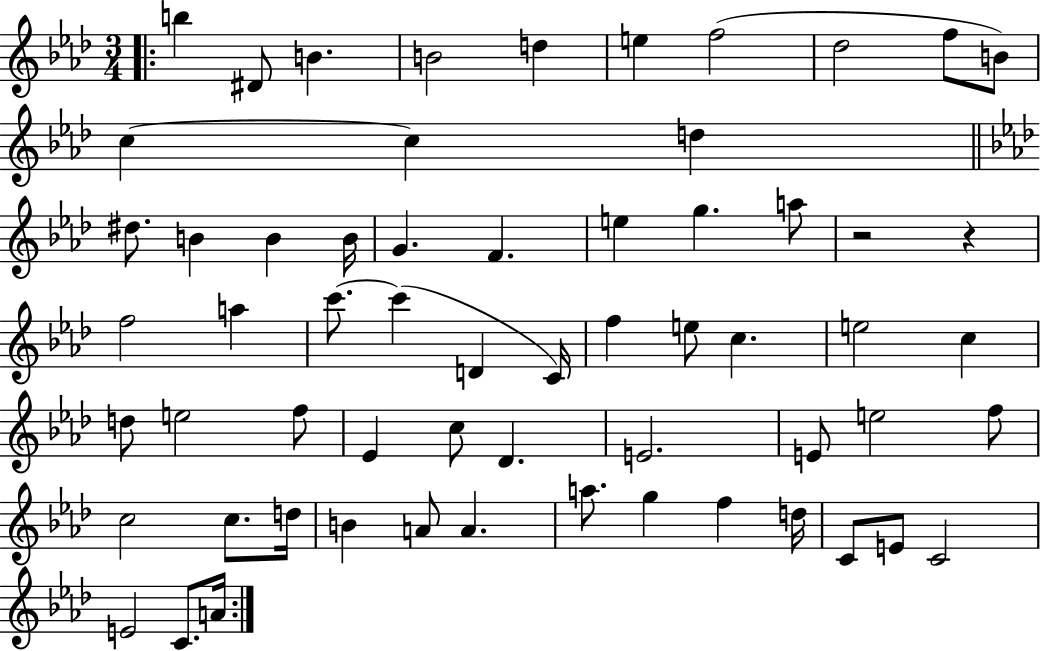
{
  \clef treble
  \numericTimeSignature
  \time 3/4
  \key aes \major
  \repeat volta 2 { \bar ".|:" b''4 dis'8 b'4. | b'2 d''4 | e''4 f''2( | des''2 f''8 b'8) | \break c''4~ c''4 d''4 | \bar "||" \break \key aes \major dis''8. b'4 b'4 b'16 | g'4. f'4. | e''4 g''4. a''8 | r2 r4 | \break f''2 a''4 | c'''8.~ c'''4( d'4 c'16) | f''4 e''8 c''4. | e''2 c''4 | \break d''8 e''2 f''8 | ees'4 c''8 des'4. | e'2. | e'8 e''2 f''8 | \break c''2 c''8. d''16 | b'4 a'8 a'4. | a''8. g''4 f''4 d''16 | c'8 e'8 c'2 | \break e'2 c'8. a'16 | }
}